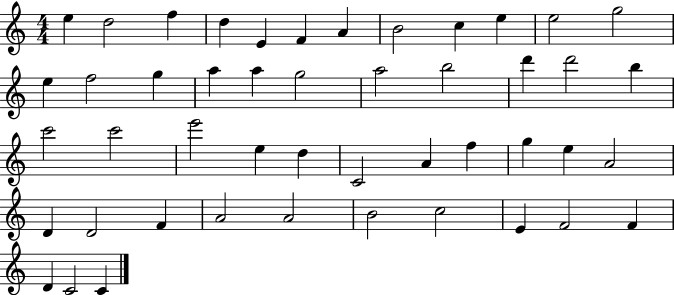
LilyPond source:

{
  \clef treble
  \numericTimeSignature
  \time 4/4
  \key c \major
  e''4 d''2 f''4 | d''4 e'4 f'4 a'4 | b'2 c''4 e''4 | e''2 g''2 | \break e''4 f''2 g''4 | a''4 a''4 g''2 | a''2 b''2 | d'''4 d'''2 b''4 | \break c'''2 c'''2 | e'''2 e''4 d''4 | c'2 a'4 f''4 | g''4 e''4 a'2 | \break d'4 d'2 f'4 | a'2 a'2 | b'2 c''2 | e'4 f'2 f'4 | \break d'4 c'2 c'4 | \bar "|."
}